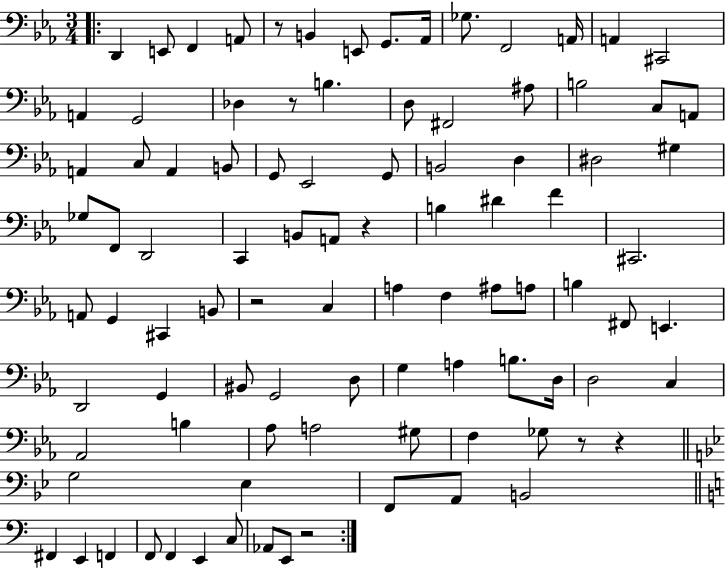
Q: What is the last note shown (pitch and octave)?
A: E2